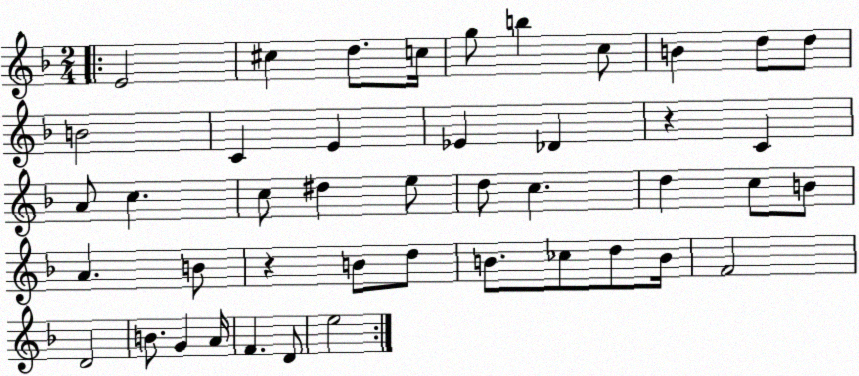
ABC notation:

X:1
T:
M:2/4
L:1/8
K:F
|: E4 | ^c2 d3/2 =c/2 | g =b2 c | =B2 d d |
=B4 | C2 E2 | _E2 _D2 | z2 C2 |
A c3 | c ^d2 e | d c3 | d2 c =B |
A3 =B | z2 =B d | =B3/2 _c d =B/2 | F4 |
D4 | =B3/2 G2 A/2 | F3 D | e4 :|